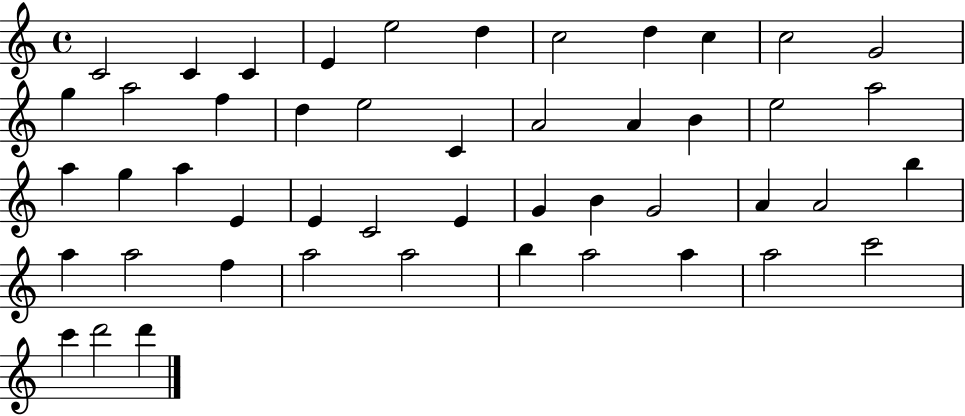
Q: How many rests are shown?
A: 0